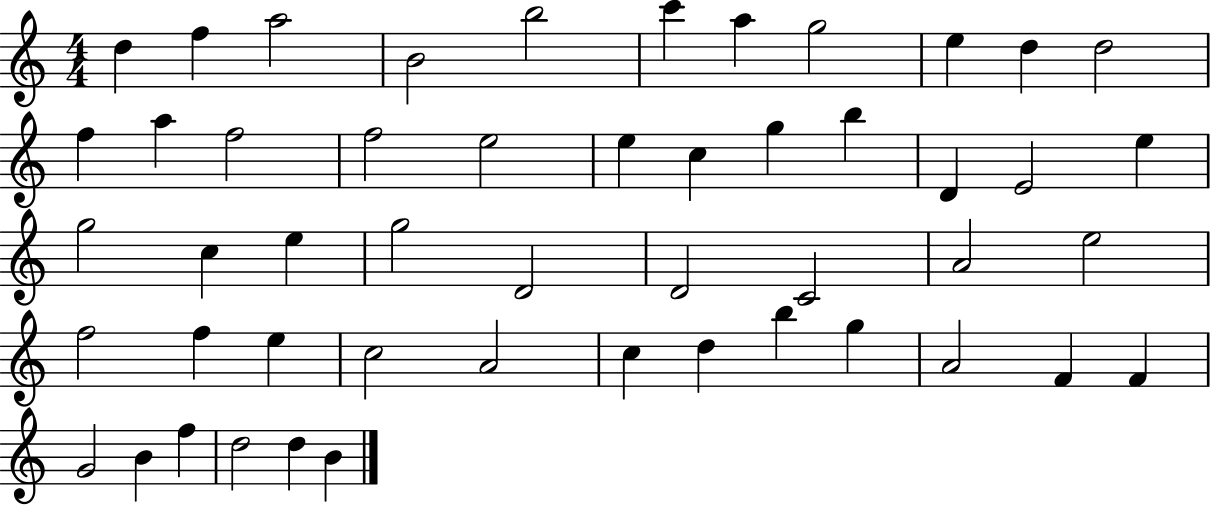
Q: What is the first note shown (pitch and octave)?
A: D5